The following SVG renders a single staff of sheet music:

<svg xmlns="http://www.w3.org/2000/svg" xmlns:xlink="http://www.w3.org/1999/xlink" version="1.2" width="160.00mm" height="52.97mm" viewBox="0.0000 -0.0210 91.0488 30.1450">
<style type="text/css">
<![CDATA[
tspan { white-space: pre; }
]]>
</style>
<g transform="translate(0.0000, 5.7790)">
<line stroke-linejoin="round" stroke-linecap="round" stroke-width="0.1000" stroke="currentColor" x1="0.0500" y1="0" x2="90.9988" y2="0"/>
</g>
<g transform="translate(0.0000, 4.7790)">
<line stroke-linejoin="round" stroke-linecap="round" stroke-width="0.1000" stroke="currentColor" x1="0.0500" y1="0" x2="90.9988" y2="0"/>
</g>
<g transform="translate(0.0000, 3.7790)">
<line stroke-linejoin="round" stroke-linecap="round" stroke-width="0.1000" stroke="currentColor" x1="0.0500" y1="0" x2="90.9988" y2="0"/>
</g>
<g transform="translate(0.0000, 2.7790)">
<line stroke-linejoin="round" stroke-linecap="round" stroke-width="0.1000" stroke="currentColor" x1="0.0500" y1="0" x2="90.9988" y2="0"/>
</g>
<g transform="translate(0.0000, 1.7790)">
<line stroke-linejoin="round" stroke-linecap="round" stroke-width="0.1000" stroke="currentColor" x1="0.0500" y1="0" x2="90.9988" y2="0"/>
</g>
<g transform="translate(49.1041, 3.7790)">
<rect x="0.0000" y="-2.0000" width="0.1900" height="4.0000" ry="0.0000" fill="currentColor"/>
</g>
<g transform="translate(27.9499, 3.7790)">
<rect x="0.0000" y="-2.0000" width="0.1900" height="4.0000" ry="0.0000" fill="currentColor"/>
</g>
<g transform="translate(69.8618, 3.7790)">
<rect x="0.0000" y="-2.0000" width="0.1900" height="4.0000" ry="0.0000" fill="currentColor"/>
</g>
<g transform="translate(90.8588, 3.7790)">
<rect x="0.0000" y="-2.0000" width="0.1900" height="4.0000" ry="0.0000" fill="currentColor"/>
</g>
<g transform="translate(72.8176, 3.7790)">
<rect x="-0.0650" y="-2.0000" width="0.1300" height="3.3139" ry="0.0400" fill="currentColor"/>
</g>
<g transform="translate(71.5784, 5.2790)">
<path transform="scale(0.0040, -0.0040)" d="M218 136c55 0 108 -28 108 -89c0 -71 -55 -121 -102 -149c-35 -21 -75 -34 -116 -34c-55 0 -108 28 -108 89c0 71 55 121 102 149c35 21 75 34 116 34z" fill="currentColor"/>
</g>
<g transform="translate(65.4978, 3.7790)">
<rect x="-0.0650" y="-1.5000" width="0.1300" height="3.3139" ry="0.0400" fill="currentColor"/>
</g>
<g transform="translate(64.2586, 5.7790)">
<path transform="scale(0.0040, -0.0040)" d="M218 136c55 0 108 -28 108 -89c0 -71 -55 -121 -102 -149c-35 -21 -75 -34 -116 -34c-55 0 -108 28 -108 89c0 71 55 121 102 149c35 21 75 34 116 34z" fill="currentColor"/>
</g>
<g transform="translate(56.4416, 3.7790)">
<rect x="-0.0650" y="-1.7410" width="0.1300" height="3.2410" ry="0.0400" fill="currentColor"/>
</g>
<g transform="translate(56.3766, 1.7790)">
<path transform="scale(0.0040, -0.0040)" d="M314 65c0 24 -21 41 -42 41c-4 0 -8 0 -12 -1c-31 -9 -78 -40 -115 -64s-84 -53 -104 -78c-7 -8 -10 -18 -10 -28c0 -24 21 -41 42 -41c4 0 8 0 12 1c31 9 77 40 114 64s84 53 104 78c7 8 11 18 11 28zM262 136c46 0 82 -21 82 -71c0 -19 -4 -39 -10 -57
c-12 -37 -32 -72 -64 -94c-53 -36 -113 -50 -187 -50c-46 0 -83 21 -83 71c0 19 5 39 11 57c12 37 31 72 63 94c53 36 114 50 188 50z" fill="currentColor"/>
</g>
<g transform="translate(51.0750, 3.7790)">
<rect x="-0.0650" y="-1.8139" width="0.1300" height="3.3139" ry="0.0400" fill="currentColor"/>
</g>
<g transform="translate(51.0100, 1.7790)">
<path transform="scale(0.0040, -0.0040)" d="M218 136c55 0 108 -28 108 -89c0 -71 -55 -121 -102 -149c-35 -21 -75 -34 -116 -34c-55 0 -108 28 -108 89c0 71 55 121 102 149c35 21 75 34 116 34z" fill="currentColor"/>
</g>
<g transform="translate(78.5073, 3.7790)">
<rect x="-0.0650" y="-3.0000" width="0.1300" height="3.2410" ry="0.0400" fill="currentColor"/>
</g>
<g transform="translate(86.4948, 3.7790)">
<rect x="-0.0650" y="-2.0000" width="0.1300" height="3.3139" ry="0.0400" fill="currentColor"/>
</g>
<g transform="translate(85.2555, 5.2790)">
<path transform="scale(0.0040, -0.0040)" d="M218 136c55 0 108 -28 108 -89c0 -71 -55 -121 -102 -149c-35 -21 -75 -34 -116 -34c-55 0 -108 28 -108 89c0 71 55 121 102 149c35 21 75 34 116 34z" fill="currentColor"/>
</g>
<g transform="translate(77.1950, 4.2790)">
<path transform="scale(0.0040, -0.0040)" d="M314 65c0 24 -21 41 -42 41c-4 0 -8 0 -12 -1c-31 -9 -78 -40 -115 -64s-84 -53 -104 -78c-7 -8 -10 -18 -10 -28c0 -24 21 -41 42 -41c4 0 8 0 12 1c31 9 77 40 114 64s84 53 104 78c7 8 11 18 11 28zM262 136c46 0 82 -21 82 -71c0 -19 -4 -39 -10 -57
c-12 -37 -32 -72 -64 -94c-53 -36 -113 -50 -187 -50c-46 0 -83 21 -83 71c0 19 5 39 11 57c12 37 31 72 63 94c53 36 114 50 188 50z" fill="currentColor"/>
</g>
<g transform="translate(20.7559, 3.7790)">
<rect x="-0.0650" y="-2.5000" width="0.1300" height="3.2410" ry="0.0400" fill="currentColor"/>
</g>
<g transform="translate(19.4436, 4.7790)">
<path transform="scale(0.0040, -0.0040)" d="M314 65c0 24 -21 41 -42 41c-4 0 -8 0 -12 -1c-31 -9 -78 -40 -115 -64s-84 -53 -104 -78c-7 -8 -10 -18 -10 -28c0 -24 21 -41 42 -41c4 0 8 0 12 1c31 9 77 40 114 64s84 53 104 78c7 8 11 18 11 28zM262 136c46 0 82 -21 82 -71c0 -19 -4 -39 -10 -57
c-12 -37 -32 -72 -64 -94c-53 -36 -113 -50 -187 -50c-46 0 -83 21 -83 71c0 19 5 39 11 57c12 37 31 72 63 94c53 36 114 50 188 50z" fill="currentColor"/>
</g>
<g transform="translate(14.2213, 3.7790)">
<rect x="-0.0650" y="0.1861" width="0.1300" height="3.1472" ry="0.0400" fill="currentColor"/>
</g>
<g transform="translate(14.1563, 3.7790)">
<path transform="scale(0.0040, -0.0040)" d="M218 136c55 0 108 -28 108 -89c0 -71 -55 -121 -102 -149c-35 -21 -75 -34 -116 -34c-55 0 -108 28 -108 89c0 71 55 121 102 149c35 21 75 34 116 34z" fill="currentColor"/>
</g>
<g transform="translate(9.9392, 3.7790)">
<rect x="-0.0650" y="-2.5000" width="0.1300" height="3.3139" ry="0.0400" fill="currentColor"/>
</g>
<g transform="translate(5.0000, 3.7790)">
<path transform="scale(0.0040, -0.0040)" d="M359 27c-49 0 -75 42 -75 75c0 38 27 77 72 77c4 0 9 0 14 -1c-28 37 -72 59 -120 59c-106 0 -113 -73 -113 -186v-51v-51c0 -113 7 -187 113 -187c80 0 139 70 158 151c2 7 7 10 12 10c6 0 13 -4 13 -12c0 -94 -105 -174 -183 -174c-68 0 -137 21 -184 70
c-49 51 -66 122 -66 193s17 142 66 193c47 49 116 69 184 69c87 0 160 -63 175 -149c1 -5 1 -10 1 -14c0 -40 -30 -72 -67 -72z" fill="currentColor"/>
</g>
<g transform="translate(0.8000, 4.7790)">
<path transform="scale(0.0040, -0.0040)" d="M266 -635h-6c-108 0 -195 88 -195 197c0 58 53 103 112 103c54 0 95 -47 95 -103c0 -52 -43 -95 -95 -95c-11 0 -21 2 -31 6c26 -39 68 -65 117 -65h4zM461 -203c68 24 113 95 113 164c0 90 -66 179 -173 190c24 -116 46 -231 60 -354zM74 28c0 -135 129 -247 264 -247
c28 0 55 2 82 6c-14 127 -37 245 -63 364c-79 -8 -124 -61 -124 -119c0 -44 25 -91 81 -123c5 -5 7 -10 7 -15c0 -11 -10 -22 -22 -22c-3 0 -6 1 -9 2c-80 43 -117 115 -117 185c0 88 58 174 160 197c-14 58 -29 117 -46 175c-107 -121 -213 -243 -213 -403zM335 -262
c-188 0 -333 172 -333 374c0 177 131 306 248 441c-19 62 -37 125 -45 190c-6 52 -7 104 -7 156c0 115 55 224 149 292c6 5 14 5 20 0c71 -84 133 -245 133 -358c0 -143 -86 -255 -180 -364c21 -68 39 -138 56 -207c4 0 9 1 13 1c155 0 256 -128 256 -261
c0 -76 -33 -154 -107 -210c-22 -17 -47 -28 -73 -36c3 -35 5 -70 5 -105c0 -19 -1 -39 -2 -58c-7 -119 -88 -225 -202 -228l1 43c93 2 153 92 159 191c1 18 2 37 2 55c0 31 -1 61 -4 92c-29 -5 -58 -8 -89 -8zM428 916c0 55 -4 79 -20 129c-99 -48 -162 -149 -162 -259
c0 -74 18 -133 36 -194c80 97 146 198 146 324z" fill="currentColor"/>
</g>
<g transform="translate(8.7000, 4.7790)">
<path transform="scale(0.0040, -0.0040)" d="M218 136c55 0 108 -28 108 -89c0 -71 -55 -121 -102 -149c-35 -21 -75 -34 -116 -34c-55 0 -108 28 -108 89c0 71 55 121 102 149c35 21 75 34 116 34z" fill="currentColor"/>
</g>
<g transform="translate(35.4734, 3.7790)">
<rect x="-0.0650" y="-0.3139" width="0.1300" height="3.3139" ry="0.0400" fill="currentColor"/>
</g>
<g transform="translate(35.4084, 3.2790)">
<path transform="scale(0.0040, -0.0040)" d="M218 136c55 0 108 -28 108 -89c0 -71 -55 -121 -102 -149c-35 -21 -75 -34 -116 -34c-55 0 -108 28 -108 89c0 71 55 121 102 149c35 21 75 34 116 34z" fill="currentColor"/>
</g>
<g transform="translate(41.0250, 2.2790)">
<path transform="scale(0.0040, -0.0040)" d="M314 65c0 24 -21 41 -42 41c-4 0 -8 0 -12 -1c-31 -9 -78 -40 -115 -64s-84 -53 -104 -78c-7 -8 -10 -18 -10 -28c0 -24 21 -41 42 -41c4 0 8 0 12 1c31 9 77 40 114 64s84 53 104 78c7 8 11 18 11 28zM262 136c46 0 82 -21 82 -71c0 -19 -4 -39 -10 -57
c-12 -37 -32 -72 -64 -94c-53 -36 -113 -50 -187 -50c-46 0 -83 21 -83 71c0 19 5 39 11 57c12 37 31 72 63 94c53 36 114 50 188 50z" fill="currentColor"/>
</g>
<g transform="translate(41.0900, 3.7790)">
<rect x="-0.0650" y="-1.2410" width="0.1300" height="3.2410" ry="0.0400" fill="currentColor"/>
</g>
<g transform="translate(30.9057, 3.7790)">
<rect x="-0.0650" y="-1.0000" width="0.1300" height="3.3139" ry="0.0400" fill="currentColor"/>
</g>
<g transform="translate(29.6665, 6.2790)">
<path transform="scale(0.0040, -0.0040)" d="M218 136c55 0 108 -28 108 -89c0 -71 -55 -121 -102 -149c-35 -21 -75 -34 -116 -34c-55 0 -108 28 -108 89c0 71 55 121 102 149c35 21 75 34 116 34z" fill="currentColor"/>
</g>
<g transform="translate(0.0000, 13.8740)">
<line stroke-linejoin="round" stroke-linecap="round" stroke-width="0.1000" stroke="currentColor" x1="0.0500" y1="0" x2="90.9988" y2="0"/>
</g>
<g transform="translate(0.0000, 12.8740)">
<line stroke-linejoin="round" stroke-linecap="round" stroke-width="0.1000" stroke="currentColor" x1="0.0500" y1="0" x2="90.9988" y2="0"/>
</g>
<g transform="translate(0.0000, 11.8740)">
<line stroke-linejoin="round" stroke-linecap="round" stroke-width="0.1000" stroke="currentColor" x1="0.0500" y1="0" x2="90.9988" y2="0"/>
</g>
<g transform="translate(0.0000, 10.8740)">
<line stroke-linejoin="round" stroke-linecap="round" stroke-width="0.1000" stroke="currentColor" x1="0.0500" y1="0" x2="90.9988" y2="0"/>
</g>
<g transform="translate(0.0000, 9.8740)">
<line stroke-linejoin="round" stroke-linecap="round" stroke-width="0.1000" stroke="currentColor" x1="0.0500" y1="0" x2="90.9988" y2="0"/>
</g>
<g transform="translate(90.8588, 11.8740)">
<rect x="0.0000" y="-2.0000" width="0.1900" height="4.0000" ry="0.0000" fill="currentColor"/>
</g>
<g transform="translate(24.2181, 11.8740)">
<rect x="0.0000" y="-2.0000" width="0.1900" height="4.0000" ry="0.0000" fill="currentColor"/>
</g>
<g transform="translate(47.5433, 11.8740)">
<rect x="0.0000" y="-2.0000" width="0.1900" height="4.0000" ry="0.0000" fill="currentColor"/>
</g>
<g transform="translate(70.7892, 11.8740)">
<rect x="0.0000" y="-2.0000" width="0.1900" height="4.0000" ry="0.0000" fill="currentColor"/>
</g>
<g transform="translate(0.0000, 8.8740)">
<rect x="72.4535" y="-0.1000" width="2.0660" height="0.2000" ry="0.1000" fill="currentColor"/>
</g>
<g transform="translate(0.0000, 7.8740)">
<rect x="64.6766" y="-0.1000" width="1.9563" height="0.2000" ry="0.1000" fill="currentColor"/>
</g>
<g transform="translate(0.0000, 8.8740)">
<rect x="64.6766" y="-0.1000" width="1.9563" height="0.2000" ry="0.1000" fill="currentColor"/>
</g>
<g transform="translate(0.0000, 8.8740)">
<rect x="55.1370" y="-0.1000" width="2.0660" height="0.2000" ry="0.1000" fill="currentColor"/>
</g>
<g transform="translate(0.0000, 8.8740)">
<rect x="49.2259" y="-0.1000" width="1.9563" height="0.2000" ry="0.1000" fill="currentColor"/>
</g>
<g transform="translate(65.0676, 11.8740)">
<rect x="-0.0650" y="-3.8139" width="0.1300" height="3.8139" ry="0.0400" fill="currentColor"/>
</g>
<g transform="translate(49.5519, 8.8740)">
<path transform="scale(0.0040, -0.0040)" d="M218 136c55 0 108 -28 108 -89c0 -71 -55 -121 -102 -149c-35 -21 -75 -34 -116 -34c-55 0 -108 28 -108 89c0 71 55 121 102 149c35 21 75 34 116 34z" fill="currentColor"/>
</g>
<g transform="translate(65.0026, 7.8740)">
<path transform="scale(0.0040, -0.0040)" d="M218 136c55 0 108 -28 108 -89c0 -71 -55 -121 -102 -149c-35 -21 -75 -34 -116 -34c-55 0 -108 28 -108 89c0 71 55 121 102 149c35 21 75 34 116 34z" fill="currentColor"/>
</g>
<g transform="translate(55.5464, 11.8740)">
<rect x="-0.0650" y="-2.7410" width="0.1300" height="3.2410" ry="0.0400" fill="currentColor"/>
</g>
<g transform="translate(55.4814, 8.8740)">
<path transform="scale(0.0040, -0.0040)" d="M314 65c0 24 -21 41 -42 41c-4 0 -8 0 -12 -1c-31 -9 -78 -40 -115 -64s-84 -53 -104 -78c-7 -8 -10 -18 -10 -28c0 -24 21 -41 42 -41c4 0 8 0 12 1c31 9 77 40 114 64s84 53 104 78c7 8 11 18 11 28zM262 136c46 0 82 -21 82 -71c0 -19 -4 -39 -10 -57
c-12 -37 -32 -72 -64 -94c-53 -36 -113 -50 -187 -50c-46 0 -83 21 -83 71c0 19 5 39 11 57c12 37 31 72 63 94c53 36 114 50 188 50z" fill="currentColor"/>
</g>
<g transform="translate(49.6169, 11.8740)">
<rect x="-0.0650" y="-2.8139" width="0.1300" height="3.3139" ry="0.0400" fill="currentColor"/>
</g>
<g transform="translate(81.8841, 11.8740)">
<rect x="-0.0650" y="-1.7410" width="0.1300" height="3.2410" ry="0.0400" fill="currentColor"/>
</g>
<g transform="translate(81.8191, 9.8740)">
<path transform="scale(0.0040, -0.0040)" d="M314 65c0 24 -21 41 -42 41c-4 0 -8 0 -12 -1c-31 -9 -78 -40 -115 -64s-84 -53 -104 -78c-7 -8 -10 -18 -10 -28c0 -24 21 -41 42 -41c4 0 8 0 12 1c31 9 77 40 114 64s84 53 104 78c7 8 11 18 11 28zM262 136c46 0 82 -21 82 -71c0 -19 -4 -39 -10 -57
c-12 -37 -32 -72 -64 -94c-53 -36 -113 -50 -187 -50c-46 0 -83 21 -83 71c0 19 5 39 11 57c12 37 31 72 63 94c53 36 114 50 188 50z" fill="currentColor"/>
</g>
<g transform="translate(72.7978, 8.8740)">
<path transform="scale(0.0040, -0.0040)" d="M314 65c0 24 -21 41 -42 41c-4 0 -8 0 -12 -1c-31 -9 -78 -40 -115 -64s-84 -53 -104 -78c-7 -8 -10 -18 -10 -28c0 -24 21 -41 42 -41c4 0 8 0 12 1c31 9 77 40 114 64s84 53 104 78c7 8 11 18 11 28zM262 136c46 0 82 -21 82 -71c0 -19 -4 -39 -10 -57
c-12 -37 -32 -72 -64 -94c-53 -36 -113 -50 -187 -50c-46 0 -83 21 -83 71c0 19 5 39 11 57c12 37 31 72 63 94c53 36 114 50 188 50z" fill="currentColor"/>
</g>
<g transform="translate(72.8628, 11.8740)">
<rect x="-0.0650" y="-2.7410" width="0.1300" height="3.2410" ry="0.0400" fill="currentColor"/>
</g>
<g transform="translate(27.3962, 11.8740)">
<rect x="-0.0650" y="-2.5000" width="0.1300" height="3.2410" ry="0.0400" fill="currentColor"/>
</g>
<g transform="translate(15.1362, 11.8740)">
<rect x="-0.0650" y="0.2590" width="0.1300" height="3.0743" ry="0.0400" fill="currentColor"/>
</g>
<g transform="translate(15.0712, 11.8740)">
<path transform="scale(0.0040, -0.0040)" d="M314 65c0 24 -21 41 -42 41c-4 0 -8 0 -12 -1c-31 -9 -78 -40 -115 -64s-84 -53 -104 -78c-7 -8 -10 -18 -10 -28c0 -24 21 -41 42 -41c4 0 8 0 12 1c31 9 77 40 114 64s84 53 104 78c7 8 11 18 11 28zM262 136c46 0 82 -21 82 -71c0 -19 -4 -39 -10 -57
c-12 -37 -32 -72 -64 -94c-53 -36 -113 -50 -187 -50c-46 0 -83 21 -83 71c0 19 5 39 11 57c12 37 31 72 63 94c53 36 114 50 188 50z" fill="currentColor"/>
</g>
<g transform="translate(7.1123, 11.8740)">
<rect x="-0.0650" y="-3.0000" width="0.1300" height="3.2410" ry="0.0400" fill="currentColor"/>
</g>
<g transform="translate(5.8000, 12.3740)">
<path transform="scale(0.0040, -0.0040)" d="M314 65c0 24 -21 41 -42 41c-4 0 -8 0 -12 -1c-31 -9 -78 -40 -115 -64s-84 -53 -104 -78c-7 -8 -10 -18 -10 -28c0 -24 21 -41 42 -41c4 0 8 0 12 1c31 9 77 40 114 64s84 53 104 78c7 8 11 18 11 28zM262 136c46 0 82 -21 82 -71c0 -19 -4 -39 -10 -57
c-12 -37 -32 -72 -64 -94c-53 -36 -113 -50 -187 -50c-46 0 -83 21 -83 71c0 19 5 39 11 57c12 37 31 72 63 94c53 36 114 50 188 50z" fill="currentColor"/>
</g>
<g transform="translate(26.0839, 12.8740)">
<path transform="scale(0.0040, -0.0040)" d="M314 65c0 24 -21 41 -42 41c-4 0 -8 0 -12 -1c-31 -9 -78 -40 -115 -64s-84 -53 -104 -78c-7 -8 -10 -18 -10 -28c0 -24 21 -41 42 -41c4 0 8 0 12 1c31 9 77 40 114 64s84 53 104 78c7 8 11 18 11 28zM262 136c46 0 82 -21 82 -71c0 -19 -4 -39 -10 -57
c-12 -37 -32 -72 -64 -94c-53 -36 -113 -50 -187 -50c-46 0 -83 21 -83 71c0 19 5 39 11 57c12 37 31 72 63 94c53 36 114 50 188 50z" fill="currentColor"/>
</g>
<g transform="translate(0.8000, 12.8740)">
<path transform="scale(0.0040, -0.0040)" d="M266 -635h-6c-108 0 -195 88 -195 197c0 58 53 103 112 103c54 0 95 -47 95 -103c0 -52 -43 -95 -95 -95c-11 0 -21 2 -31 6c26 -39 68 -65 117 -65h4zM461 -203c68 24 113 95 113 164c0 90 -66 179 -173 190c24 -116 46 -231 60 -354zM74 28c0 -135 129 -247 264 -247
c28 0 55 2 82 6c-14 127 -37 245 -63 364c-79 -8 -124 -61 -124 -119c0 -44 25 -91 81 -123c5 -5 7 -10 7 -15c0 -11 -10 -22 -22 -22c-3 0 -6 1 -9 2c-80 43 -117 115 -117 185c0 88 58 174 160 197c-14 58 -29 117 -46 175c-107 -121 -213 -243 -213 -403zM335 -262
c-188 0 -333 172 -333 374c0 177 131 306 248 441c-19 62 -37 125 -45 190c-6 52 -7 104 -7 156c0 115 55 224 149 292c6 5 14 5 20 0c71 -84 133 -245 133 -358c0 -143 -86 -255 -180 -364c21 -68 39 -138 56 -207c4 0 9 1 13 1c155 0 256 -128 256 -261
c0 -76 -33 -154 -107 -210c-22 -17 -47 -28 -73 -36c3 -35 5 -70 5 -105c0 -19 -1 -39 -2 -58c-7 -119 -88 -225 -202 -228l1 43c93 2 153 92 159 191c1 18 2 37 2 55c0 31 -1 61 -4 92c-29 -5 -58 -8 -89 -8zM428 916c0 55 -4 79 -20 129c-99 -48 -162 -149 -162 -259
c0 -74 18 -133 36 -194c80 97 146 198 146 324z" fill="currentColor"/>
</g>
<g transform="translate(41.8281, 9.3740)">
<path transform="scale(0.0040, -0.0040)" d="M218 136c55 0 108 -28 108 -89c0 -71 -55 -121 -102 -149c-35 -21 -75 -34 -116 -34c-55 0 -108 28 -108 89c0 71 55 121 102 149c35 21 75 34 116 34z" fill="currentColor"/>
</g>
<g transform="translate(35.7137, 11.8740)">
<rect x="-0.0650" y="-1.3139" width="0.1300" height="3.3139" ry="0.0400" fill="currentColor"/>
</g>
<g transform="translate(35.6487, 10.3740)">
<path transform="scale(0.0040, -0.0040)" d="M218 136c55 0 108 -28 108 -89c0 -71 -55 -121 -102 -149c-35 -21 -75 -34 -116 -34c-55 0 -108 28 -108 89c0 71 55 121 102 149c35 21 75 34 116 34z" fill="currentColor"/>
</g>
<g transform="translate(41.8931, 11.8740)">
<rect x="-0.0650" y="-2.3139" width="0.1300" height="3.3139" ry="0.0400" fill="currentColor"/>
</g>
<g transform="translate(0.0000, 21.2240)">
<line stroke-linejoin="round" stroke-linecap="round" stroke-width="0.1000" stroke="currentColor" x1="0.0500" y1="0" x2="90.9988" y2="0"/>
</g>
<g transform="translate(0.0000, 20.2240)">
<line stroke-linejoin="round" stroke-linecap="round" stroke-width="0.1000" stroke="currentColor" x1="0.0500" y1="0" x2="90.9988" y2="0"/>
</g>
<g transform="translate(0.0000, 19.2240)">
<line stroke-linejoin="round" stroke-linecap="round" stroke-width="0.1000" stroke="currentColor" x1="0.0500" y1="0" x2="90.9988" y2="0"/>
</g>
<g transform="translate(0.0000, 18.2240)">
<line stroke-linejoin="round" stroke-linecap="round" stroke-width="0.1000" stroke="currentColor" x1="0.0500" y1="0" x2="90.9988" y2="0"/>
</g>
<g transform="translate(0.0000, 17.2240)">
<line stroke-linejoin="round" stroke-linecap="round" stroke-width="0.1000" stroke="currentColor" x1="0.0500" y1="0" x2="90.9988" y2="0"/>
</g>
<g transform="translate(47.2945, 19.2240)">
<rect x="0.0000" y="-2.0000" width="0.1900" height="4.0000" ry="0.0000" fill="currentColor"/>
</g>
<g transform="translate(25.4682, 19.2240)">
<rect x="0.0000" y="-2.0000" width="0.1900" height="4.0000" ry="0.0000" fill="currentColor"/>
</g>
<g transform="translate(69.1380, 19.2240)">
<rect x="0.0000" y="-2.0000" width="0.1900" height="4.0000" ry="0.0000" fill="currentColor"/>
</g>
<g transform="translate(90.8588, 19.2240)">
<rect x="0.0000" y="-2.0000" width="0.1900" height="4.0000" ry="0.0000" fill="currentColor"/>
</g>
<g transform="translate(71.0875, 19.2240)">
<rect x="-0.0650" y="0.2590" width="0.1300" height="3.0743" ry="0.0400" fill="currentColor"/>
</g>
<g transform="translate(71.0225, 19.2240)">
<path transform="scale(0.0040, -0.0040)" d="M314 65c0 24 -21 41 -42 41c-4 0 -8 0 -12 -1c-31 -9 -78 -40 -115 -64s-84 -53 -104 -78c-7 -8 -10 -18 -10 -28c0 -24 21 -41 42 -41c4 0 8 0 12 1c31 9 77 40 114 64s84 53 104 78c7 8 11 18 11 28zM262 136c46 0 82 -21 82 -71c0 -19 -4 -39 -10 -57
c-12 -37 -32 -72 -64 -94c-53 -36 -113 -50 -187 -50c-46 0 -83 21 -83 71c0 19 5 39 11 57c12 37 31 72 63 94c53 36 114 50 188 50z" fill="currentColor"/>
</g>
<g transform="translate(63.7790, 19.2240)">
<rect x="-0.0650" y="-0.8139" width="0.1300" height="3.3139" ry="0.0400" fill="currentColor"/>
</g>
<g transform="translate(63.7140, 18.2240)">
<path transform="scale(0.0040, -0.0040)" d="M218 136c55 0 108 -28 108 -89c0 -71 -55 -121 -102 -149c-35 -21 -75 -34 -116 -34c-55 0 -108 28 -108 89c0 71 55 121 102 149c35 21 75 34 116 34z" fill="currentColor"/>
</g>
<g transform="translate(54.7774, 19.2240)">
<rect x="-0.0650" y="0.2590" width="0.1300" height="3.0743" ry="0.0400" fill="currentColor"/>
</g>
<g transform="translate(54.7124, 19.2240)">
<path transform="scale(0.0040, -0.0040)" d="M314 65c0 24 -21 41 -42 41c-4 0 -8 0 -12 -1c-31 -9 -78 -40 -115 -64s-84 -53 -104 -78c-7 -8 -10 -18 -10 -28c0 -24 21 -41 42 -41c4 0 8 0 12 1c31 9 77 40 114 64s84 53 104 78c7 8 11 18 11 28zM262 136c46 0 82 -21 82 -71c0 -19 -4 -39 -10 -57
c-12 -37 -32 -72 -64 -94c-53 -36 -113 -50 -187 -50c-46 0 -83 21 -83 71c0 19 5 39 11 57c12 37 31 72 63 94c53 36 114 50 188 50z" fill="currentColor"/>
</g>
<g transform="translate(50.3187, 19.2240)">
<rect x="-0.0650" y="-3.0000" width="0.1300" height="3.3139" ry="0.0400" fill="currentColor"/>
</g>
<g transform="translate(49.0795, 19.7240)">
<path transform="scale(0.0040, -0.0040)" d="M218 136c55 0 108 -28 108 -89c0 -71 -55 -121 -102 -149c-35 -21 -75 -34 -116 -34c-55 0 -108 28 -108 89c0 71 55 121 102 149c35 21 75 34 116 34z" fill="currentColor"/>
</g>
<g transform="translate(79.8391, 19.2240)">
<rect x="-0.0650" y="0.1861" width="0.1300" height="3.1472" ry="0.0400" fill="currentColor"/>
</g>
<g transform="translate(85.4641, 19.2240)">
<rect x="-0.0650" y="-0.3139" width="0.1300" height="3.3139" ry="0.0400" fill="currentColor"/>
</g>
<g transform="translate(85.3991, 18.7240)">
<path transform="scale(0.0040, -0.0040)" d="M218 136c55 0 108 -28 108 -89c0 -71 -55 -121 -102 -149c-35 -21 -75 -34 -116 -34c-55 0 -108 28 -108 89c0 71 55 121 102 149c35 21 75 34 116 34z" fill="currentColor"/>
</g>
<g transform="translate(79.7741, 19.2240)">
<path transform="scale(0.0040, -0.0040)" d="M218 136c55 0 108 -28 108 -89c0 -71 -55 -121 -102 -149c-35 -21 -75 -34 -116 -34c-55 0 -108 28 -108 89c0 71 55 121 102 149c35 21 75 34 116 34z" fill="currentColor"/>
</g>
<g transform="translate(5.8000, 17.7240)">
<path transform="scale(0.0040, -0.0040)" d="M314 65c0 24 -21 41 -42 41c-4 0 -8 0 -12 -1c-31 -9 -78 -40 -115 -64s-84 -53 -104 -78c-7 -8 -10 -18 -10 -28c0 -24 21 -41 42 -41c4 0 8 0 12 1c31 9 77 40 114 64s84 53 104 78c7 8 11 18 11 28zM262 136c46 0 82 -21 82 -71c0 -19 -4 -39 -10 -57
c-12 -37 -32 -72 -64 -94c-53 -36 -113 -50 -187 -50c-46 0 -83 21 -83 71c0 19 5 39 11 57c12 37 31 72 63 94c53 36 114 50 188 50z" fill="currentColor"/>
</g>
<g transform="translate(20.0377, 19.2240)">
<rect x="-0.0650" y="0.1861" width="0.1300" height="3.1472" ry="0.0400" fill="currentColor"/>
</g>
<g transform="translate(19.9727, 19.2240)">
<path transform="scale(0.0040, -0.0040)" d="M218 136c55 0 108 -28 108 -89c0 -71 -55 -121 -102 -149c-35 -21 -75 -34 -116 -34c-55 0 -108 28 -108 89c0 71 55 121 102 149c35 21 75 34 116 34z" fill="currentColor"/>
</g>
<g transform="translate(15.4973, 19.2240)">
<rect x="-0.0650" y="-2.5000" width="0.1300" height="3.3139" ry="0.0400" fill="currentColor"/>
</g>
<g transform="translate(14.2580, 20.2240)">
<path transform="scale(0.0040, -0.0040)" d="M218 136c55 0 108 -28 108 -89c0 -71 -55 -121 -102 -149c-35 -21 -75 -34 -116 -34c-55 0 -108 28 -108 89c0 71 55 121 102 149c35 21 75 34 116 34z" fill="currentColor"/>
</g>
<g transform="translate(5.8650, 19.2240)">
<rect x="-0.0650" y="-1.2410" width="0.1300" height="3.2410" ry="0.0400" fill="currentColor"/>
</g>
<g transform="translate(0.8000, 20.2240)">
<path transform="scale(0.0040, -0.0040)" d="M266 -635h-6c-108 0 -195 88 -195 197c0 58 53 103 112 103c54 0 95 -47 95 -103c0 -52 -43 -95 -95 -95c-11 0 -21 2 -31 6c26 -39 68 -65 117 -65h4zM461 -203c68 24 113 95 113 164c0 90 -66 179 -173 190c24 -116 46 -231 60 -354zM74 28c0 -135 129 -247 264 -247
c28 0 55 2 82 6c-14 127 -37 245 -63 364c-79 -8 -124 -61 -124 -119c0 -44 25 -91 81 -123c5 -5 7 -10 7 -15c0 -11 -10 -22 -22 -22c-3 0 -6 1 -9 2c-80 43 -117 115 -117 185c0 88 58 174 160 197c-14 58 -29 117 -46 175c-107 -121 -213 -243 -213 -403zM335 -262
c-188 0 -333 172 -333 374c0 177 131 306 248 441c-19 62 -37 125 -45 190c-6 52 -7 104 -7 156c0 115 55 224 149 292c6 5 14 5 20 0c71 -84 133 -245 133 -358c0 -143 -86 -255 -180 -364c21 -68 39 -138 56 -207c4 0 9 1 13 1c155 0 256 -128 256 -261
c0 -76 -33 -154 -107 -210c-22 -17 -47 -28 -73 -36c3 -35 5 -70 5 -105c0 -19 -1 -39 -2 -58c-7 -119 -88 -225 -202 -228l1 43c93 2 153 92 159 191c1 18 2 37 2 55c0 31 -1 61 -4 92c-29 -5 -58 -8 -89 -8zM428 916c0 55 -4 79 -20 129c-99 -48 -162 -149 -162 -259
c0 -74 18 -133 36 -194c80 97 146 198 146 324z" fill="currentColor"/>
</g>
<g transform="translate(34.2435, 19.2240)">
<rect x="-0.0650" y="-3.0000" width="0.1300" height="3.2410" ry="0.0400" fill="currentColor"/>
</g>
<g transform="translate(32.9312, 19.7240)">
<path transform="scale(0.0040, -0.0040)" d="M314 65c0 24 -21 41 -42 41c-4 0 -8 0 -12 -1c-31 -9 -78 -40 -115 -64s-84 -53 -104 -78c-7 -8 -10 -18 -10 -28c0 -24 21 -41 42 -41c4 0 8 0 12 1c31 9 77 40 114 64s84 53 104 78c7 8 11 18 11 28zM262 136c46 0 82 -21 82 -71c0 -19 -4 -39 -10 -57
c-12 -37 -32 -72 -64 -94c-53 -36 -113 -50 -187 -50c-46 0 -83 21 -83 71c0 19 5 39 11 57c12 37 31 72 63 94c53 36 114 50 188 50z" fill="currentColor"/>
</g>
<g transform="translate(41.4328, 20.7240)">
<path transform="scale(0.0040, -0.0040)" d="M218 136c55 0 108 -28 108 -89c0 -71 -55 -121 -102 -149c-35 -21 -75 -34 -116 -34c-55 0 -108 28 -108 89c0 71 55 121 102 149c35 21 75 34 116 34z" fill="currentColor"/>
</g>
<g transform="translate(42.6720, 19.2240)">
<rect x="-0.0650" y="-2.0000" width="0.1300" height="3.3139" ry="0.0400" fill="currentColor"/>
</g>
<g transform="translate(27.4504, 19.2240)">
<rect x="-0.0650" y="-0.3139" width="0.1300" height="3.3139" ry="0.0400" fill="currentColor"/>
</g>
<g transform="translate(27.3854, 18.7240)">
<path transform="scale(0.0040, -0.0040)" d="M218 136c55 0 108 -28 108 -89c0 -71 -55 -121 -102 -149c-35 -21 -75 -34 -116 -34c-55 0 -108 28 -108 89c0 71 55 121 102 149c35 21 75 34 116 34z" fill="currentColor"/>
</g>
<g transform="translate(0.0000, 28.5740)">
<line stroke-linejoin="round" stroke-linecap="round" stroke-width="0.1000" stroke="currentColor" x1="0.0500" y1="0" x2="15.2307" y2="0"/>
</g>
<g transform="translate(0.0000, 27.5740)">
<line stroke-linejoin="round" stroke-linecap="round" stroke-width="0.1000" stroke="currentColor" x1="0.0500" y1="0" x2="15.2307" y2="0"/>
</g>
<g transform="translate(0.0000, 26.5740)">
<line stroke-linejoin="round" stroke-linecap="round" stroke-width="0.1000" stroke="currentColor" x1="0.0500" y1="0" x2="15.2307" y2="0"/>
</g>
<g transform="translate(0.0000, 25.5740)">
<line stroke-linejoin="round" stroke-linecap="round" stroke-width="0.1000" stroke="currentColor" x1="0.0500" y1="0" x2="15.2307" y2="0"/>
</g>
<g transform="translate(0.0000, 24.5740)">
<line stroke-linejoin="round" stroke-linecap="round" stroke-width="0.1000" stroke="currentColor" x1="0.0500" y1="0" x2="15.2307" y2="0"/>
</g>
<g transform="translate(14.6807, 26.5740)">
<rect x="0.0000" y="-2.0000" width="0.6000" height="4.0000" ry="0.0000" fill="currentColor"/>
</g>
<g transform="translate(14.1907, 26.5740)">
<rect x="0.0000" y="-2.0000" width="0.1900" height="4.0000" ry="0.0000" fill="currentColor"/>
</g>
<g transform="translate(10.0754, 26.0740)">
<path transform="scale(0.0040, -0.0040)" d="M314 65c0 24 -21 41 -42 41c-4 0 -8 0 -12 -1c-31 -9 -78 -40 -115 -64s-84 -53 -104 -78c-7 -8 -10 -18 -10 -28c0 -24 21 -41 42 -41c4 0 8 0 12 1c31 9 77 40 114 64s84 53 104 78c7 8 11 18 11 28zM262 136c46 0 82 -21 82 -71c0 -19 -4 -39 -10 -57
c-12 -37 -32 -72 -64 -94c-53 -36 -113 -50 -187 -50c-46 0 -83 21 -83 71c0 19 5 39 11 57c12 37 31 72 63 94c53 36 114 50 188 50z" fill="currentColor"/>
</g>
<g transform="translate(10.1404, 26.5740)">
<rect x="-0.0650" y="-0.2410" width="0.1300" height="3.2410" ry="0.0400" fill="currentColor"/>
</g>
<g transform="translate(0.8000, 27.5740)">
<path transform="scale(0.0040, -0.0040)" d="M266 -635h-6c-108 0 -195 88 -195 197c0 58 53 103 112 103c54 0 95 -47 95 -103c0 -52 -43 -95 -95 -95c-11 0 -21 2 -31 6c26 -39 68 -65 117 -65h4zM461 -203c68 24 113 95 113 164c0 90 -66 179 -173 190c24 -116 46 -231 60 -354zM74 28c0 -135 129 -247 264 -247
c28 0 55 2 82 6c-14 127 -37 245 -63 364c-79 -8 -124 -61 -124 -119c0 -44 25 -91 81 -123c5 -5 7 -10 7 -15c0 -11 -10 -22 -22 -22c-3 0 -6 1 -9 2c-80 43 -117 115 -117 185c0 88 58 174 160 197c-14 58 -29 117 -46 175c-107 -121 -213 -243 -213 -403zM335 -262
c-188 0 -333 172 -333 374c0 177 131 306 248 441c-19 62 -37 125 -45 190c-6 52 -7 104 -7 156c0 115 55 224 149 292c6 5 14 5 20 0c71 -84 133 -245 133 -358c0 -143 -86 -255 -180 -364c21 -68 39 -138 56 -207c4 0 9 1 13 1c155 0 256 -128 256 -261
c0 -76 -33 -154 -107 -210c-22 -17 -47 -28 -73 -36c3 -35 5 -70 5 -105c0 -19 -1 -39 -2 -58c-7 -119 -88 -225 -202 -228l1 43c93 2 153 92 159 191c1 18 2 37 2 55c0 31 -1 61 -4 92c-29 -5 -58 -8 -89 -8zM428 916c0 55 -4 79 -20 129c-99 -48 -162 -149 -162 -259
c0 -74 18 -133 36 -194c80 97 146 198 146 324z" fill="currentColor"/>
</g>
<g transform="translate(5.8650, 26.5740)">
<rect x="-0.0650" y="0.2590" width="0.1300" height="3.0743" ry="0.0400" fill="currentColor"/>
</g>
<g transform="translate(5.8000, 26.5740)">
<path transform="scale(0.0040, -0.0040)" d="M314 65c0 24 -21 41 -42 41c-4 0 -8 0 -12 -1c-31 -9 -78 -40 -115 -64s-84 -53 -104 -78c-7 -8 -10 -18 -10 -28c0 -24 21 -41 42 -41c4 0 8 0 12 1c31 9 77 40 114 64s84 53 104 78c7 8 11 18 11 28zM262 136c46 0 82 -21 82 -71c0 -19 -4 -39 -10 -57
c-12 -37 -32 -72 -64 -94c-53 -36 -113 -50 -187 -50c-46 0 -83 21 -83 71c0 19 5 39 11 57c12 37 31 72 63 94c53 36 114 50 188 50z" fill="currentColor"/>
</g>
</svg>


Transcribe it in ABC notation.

X:1
T:
M:C
L:1/8
K:C
G2 B2 G4 | D2 c2 e4 | f2 f4 E2 | F2 A4 F2 |
A4 B4 | G4 e2 g2 | a2 a4 c'2 | a4 f4 |
e4 G2 B2 | c2 A4 F2 | A2 B4 d2 | B4 B2 c2 |
B4 c4 |]